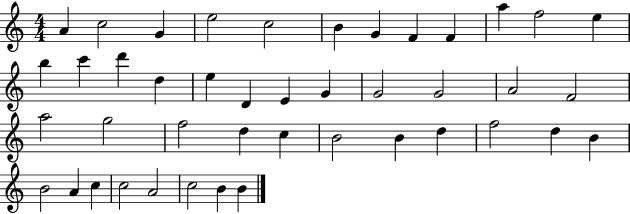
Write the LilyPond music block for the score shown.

{
  \clef treble
  \numericTimeSignature
  \time 4/4
  \key c \major
  a'4 c''2 g'4 | e''2 c''2 | b'4 g'4 f'4 f'4 | a''4 f''2 e''4 | \break b''4 c'''4 d'''4 d''4 | e''4 d'4 e'4 g'4 | g'2 g'2 | a'2 f'2 | \break a''2 g''2 | f''2 d''4 c''4 | b'2 b'4 d''4 | f''2 d''4 b'4 | \break b'2 a'4 c''4 | c''2 a'2 | c''2 b'4 b'4 | \bar "|."
}